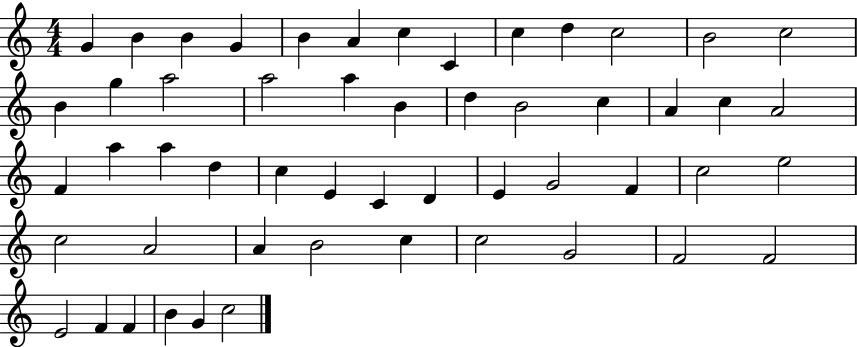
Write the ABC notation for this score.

X:1
T:
M:4/4
L:1/8
K:C
G2 B2 B2 G2 | B2 A2 c2 C2 | c2 d2 c4 | B4 c4 |
B2 g2 a4 | a4 a2 B2 | d2 B4 c2 | A2 c2 A4 |
F2 a2 a2 d2 | c2 E2 C2 D2 | E2 G4 F2 | c4 e4 |
c4 A4 | A2 B4 c2 | c4 G4 | F4 F4 |
E4 F2 F2 | B2 G2 c4 |]